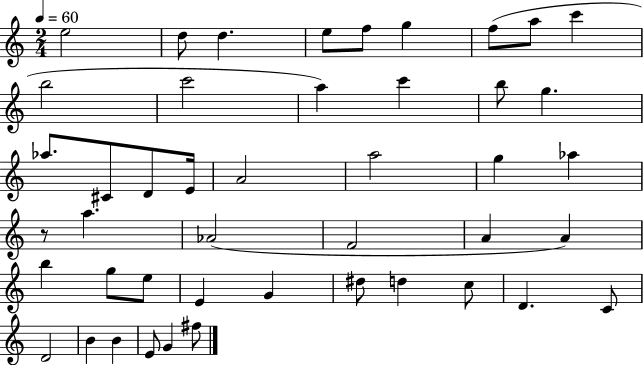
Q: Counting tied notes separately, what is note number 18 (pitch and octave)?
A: D4